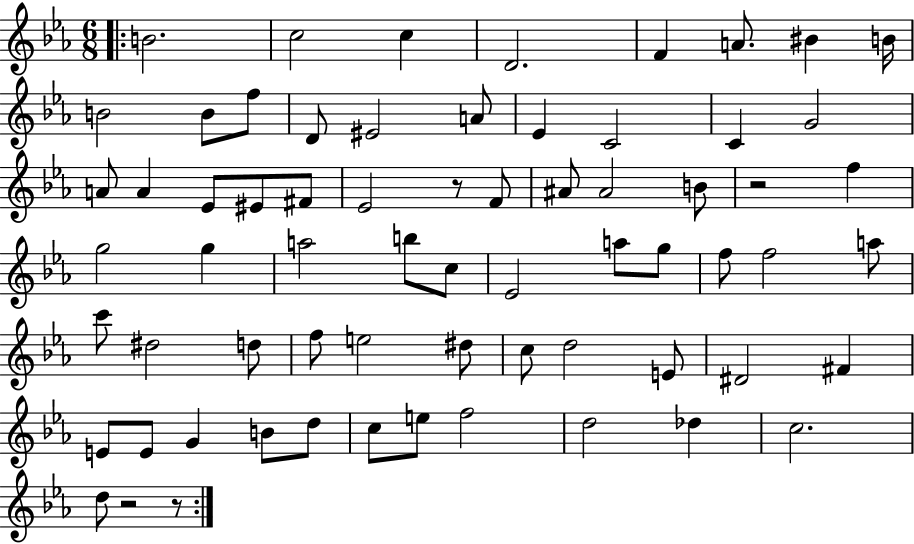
{
  \clef treble
  \numericTimeSignature
  \time 6/8
  \key ees \major
  \repeat volta 2 { \bar ".|:" b'2. | c''2 c''4 | d'2. | f'4 a'8. bis'4 b'16 | \break b'2 b'8 f''8 | d'8 eis'2 a'8 | ees'4 c'2 | c'4 g'2 | \break a'8 a'4 ees'8 eis'8 fis'8 | ees'2 r8 f'8 | ais'8 ais'2 b'8 | r2 f''4 | \break g''2 g''4 | a''2 b''8 c''8 | ees'2 a''8 g''8 | f''8 f''2 a''8 | \break c'''8 dis''2 d''8 | f''8 e''2 dis''8 | c''8 d''2 e'8 | dis'2 fis'4 | \break e'8 e'8 g'4 b'8 d''8 | c''8 e''8 f''2 | d''2 des''4 | c''2. | \break d''8 r2 r8 | }
}